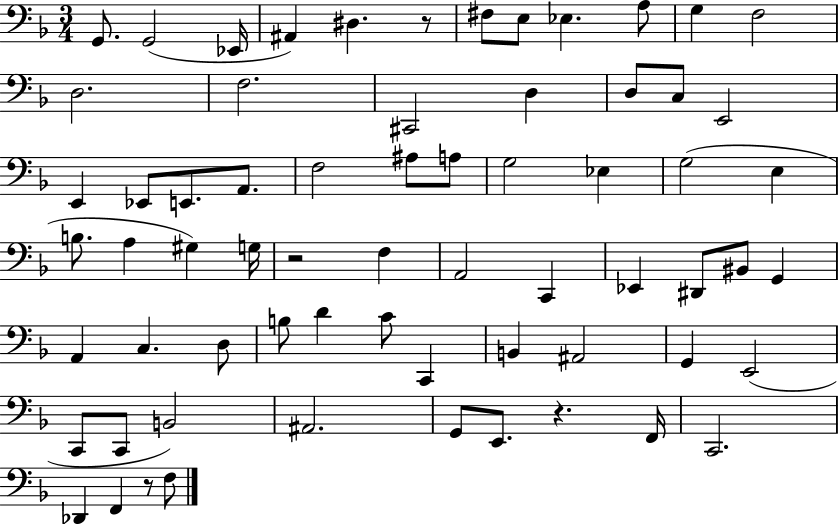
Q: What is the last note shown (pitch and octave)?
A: F3